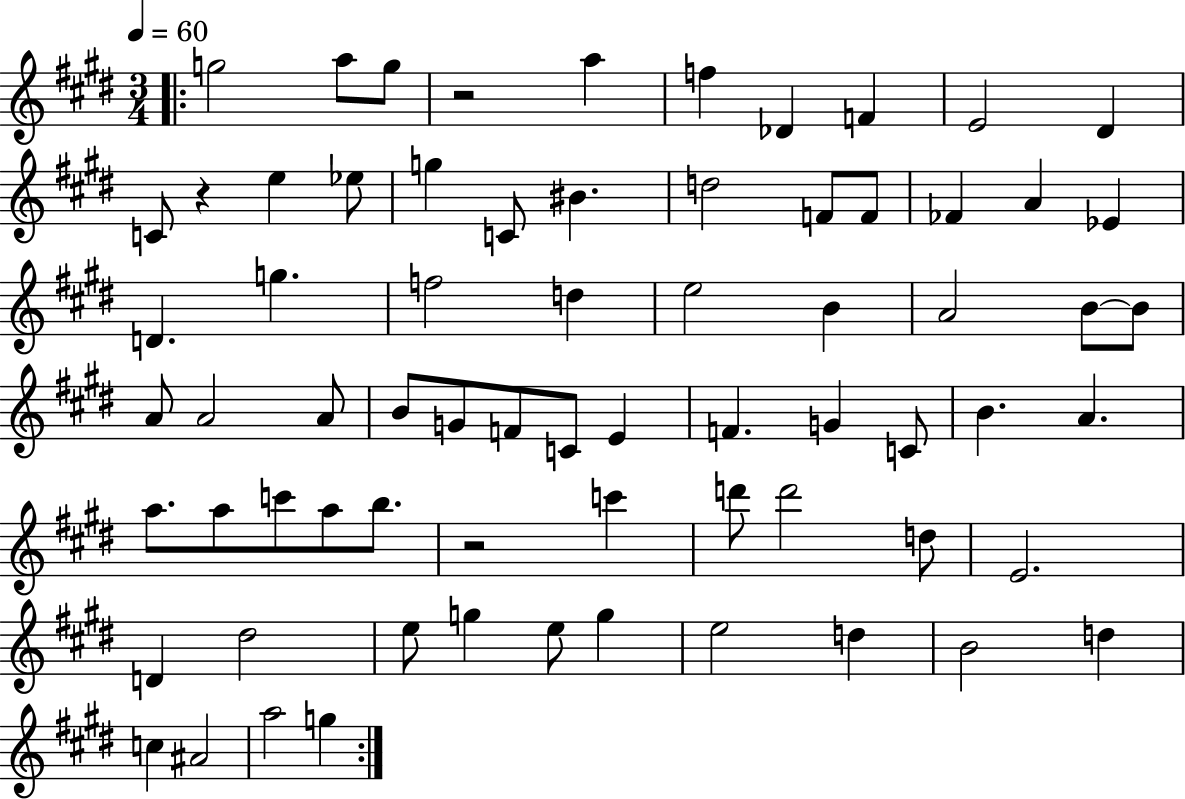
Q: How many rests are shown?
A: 3